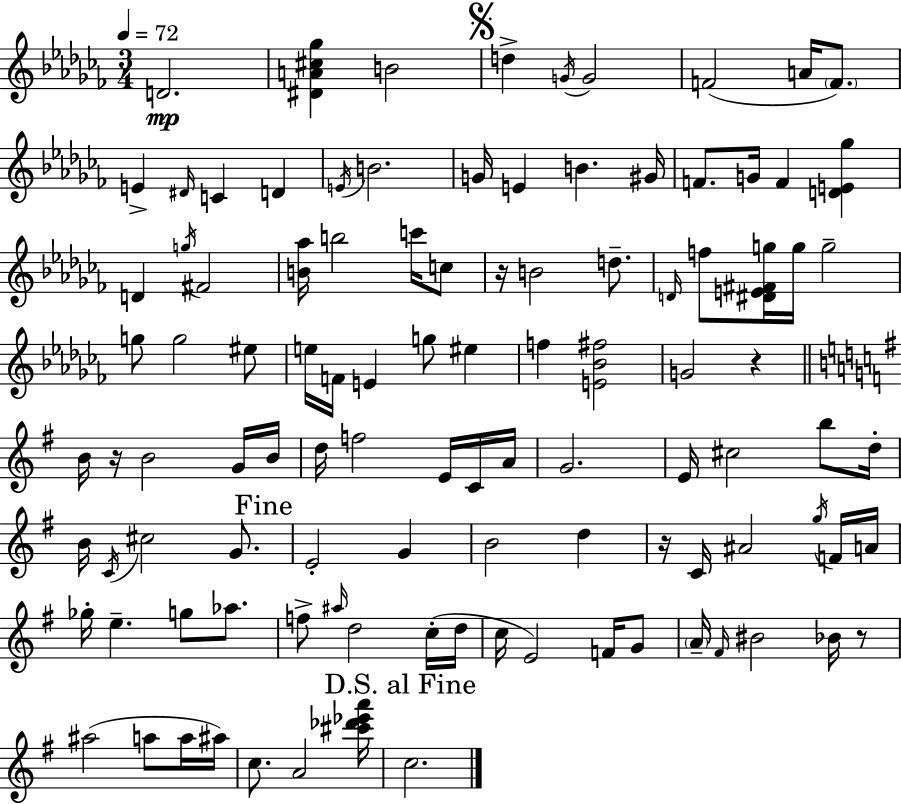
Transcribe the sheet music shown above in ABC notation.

X:1
T:
M:3/4
L:1/8
Q:1/4=72
K:Abm
!mp!=D6 | [^D=A^cg]2 =B4 !segno!| !accent!=d2 {/=G/2} =G4 | (=F4 =A/2 =F3/2) |
!accent!=E2 {^D/2} =C2 =D2 | {/=E/2} =B6 | =G/2 =E2 =B3 ^G/2 | =F3/2 =G/2 =F2 [=D=E_g]2 |
=D2 {/=g/2} ^F4 | [=Ba]/2 =b4 =c'/2 =c | z/2 =B4 !tenuto!=d3/2 | {=D/2} =f [^D=E^F=g]/2 =g/2 !tenuto!=g4 |
=g =g4 ^e | =e/2 =F/2 =E2 =g ^e2 | =f2 [=EB^f]4 | =G4 z2 ||
K:G
B/2 z/2 B4 G/2 B/2 | d/2 =f4 E/2 C/2 A/2 | G6 | E/2 ^c4 b .d/2 |
B/2 {/C/2} ^c4 G3/2 "^Fine"| .E4 G2 | B4 d2 | z/2 C/2 ^A4 {/g/2} =F/2 =A/2 |
._g/2 !tenuto!e3 =g _a3/2 | !accent!=f {^a/2} d4 (.c/2 d/2 | c/2 E4) =F/2 G | !tenuto!A/2 {F/2} ^B4 _B/2 z |
(^a4 =a =a/2 ^a/2) | c3/2 A4 [^c'_d'_e'a']/2 | c6 "^D.S. al Fine"|]